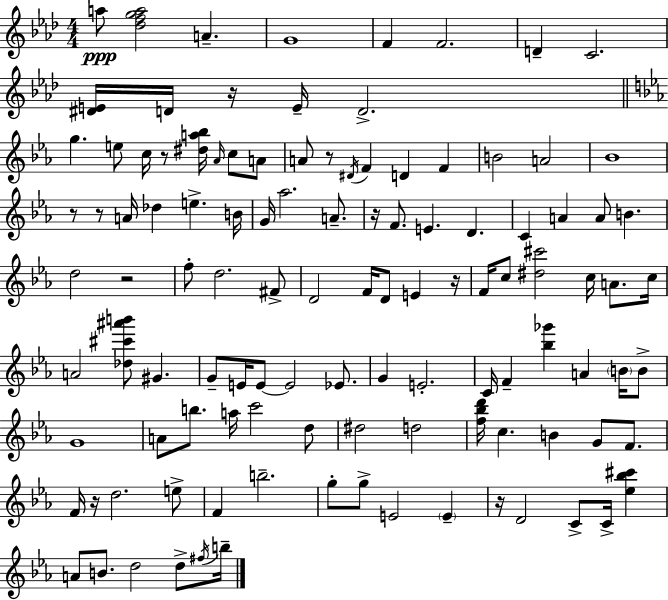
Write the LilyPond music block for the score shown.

{
  \clef treble
  \numericTimeSignature
  \time 4/4
  \key f \minor
  a''8\ppp <des'' f'' g'' a''>2 a'4.-- | g'1 | f'4 f'2. | d'4-- c'2. | \break <dis' e'>16 d'16 r16 e'16-- d'2.-> | \bar "||" \break \key ees \major g''4. e''8 c''16 r8 <dis'' a'' bes''>16 \grace { aes'16 } c''8 a'8 | a'8 r8 \acciaccatura { dis'16 } f'4 d'4 f'4 | b'2 a'2 | bes'1 | \break r8 r8 a'16 des''4 e''4.-> b'16 | g'16 aes''2. a'8.-- | r16 f'8. e'4. d'4. | c'4 a'4 a'8 b'4. | \break d''2 r2 | f''8-. d''2. fis'8-> | d'2 f'16 d'8 e'4 r16 | f'16 c''8 <dis'' cis'''>2 c''16 a'8. c''16 | \break a'2 <des'' cis''' ais''' b'''>8 gis'4. | g'8-- e'16 e'8~ e'2 ees'8. | g'4 e'2.-. | c'16 f'4-- <bes'' ges'''>4 a'4 \parenthesize b'16 b'8-> | \break g'1 | a'8 b''8. a''16 c'''2 d''8 | dis''2 d''2 | <f'' bes'' d'''>16 c''4. b'4 g'8 f'8. | \break f'16 r16 d''2. e''8-> | f'4 b''2.-- | g''8-. g''8-> e'2 \parenthesize e'4-- | r16 d'2 c'8-> c'16-> <ees'' bes'' cis'''>4 | \break a'8 b'8. d''2 d''8-> \acciaccatura { fis''16 } b''16-- | \bar "|."
}